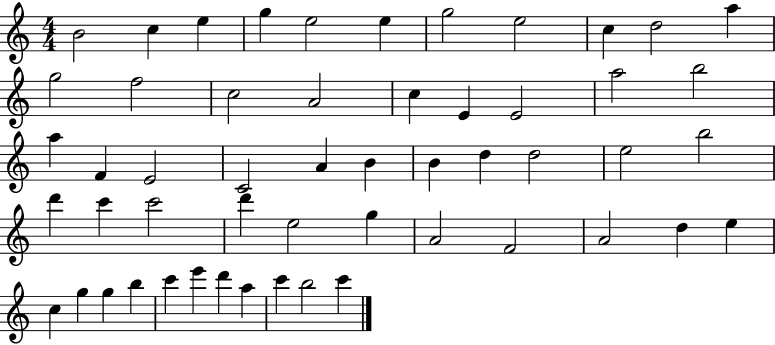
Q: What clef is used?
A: treble